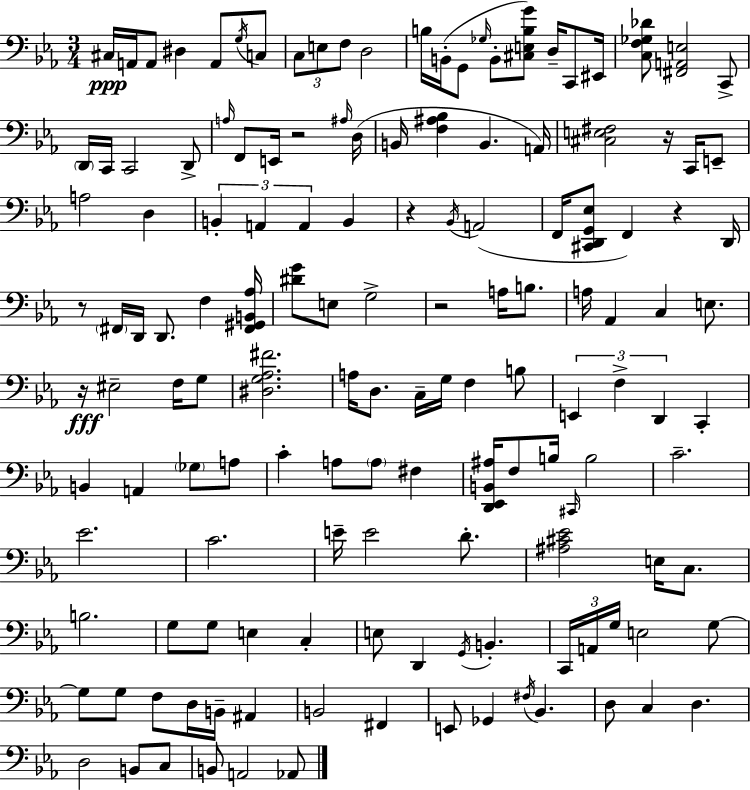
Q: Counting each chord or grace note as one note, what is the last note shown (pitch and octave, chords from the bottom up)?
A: Ab2